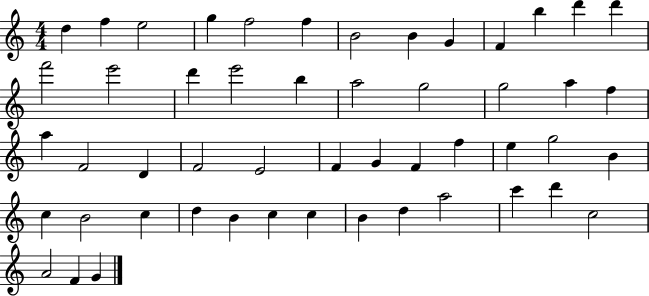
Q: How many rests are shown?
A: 0